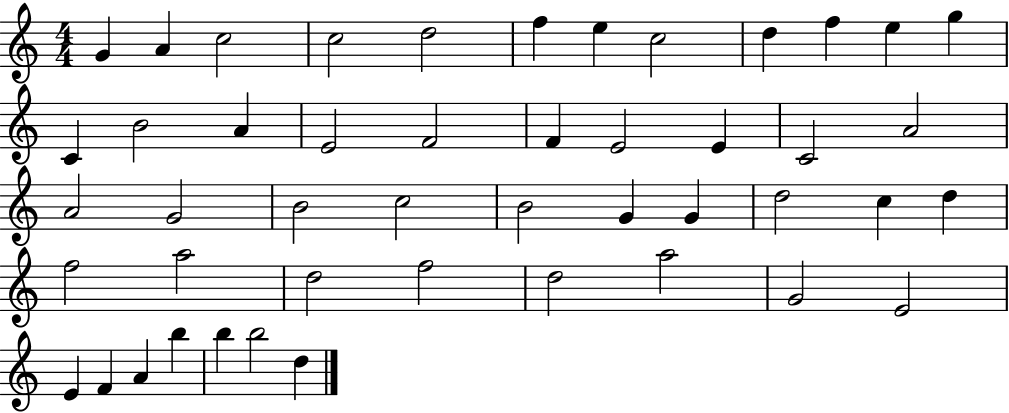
G4/q A4/q C5/h C5/h D5/h F5/q E5/q C5/h D5/q F5/q E5/q G5/q C4/q B4/h A4/q E4/h F4/h F4/q E4/h E4/q C4/h A4/h A4/h G4/h B4/h C5/h B4/h G4/q G4/q D5/h C5/q D5/q F5/h A5/h D5/h F5/h D5/h A5/h G4/h E4/h E4/q F4/q A4/q B5/q B5/q B5/h D5/q